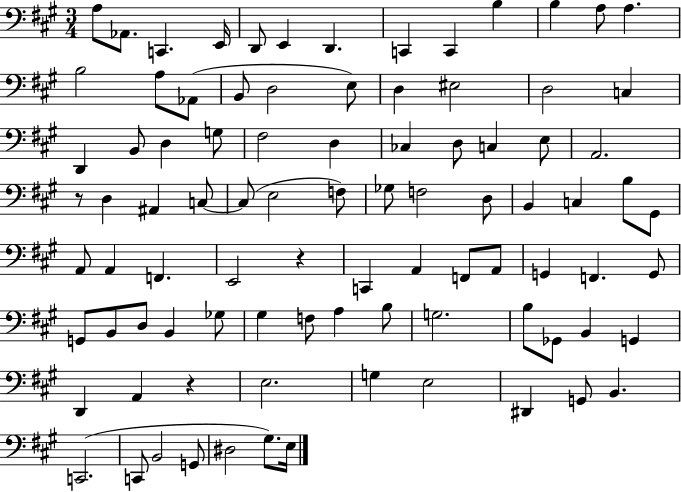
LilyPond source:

{
  \clef bass
  \numericTimeSignature
  \time 3/4
  \key a \major
  a8 aes,8. c,4. e,16 | d,8 e,4 d,4. | c,4 c,4 b4 | b4 a8 a4. | \break b2 a8 aes,8( | b,8 d2 e8) | d4 eis2 | d2 c4 | \break d,4 b,8 d4 g8 | fis2 d4 | ces4 d8 c4 e8 | a,2. | \break r8 d4 ais,4 c8~ | c8( e2 f8) | ges8 f2 d8 | b,4 c4 b8 gis,8 | \break a,8 a,4 f,4. | e,2 r4 | c,4 a,4 f,8 a,8 | g,4 f,4. g,8 | \break g,8 b,8 d8 b,4 ges8 | gis4 f8 a4 b8 | g2. | b8 ges,8 b,4 g,4 | \break d,4 a,4 r4 | e2. | g4 e2 | dis,4 g,8 b,4. | \break c,2.( | c,8 b,2 g,8 | dis2 gis8.) e16 | \bar "|."
}